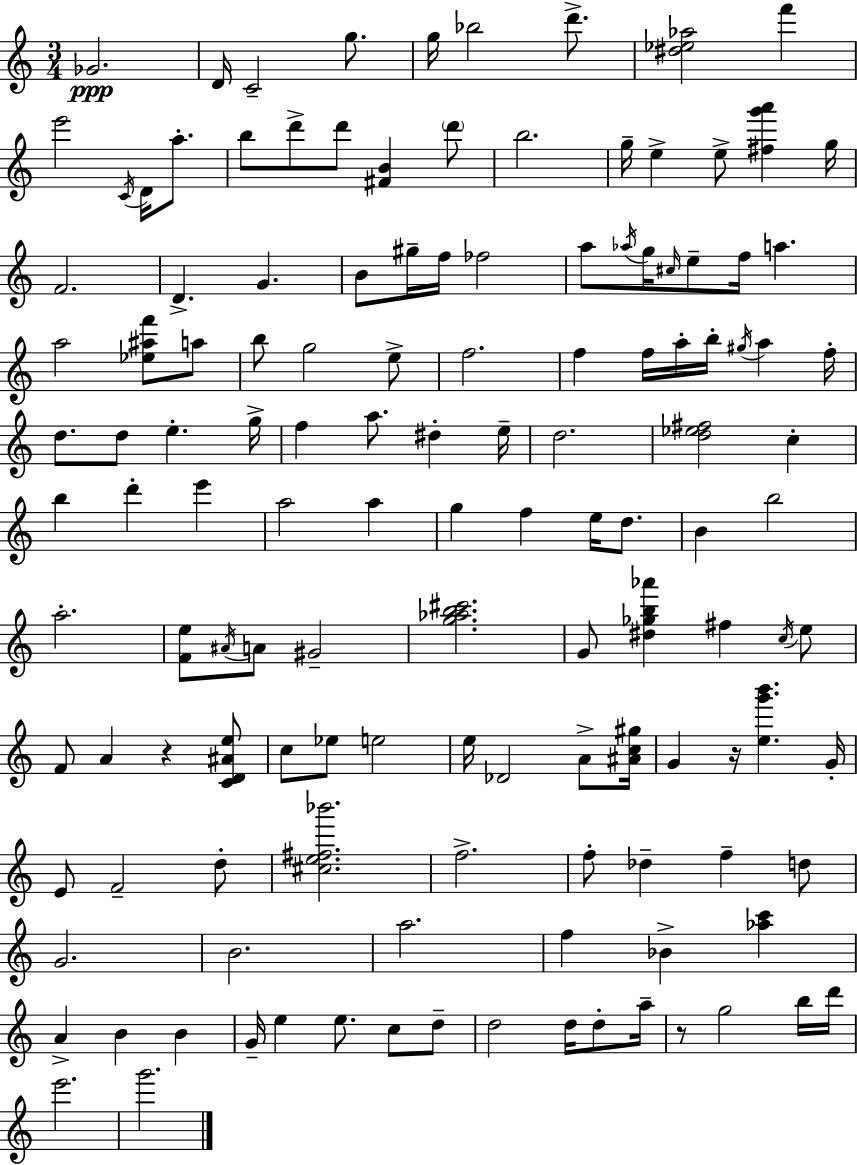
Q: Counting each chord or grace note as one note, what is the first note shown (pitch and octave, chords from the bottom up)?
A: Gb4